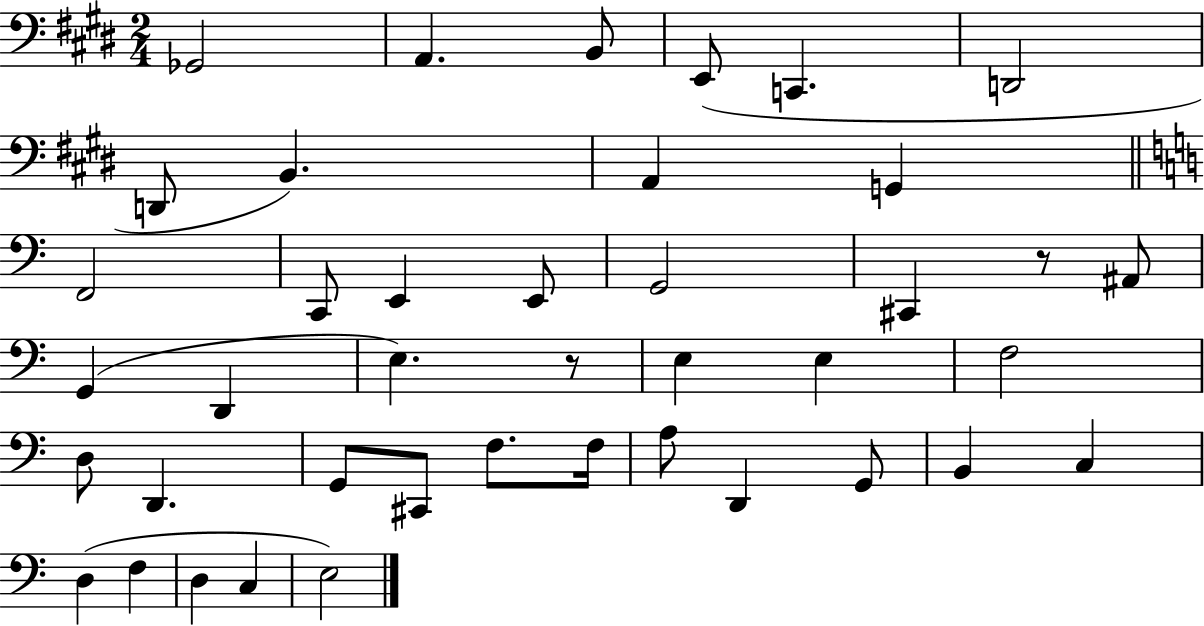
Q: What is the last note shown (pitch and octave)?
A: E3